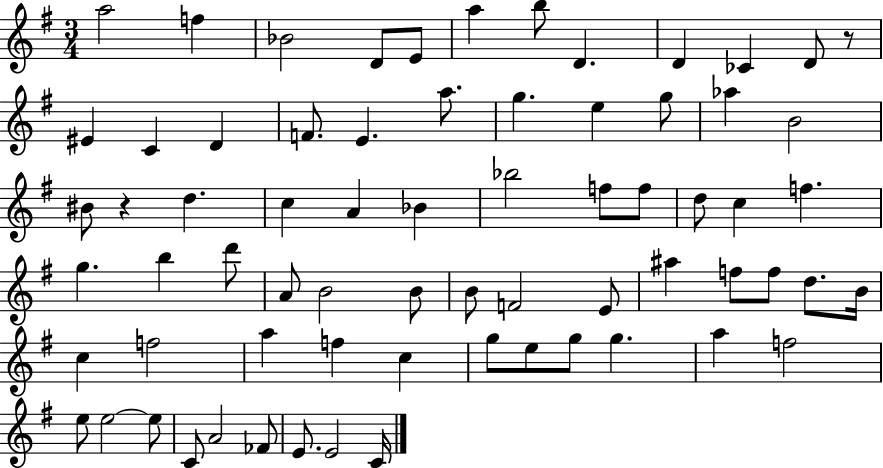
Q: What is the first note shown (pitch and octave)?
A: A5